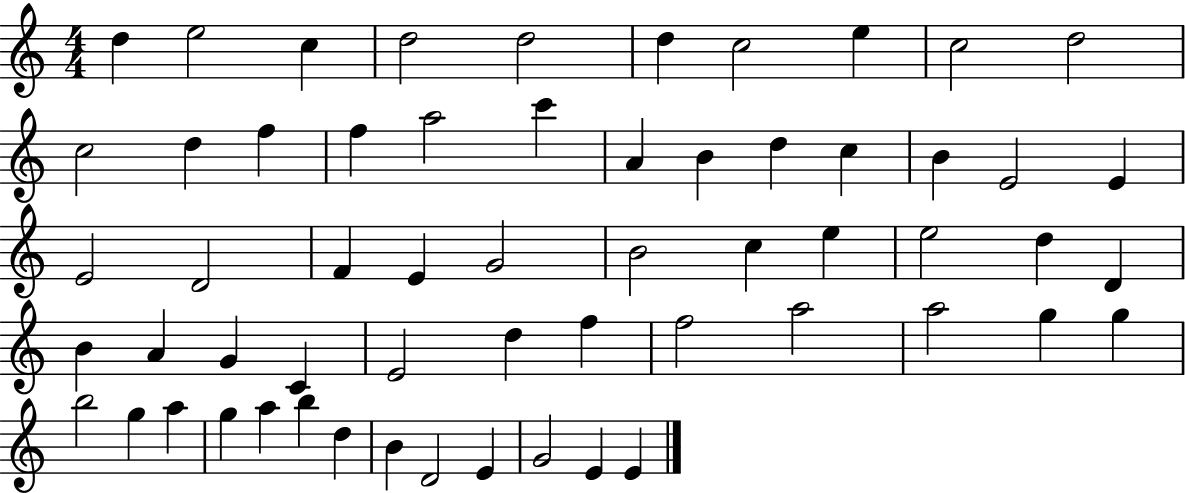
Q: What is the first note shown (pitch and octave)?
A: D5